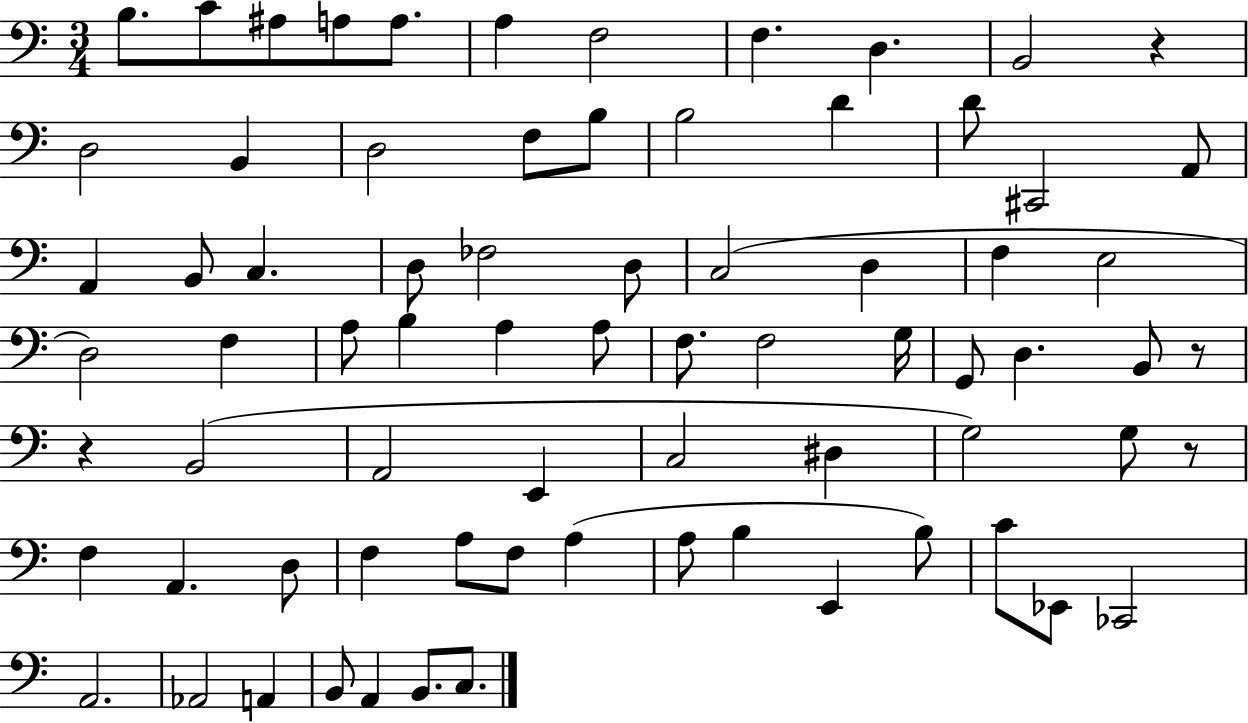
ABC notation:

X:1
T:
M:3/4
L:1/8
K:C clef=bass
B,3/2 C ^A, =A, =A,3/2 | A,2 F,4 | F,3 D,3 | B,,4 z2 |
D,4 B,,2 | D,4 F, B, | B,4 D2 | D ^C,,4 A,, |
A,,2 B,, C,3 | D, _F,4 D, | (C,4 D,2 | F,2 E,4 |
D,4) F,2 | A, B,2 A,2 A, | F,3/2 F,4 G,/2 | G,, D,3 B,, z |
z2 (B,,4 | A,,4 E,,2 | C,4 ^D,2 | G,4) G, z |
F,2 A,,3 D, | F,2 A, F, (A,2 | A, B,2 E,,2 B,) | C _E,, _C,,4 |
A,,6 | _A,,4 =A,,2 | B,, A,,2 B,,3/2 C,3/2 |]